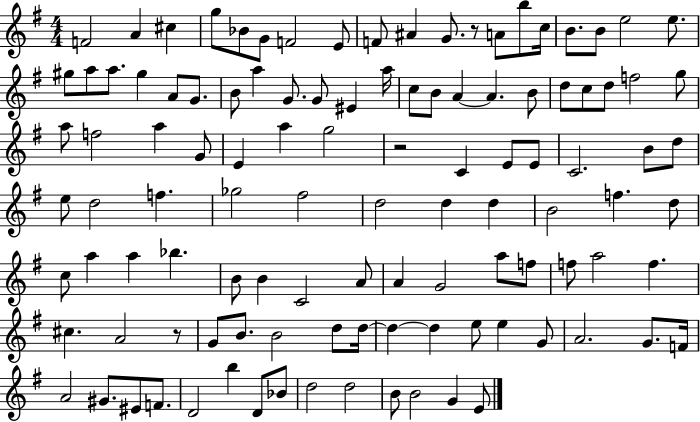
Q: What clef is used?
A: treble